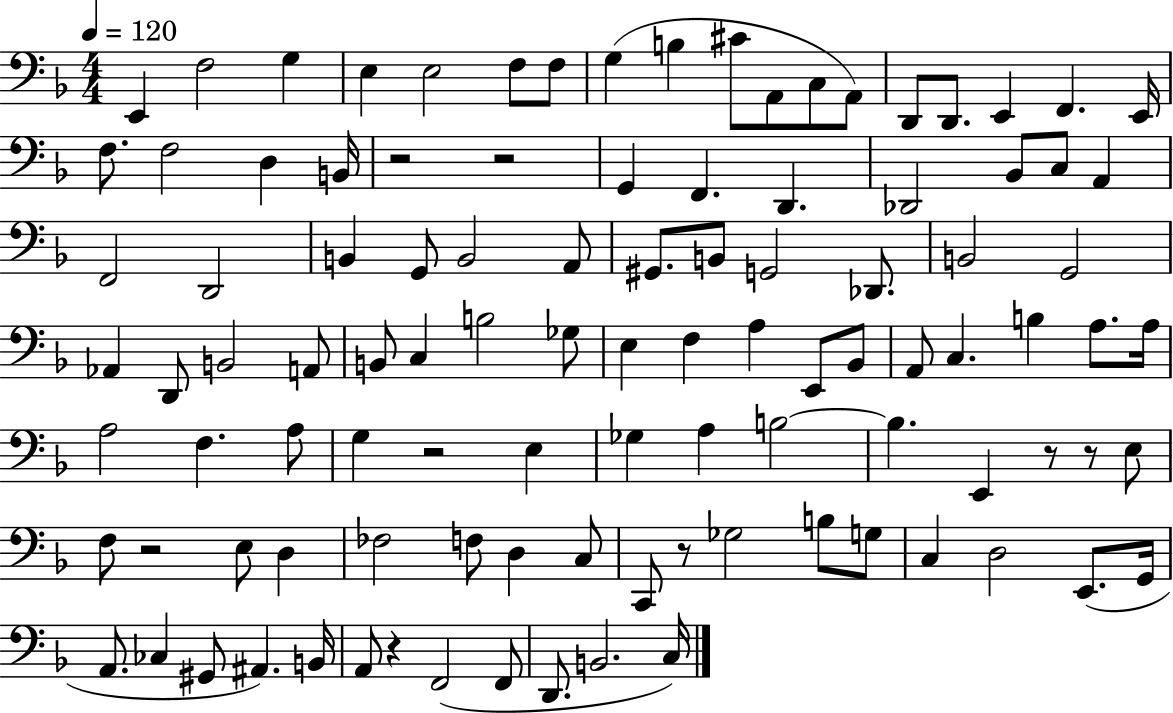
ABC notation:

X:1
T:
M:4/4
L:1/8
Q:1/4=120
K:F clef=bass
E,,2 F,4 G,2 | E,2 E,4 F, F, | (G,2 =B,2 ^C A,, =C, A,,) | D,, D,,3/2 E,,2 F,,3 E,,/2 |
F,3/2 F,4 D,2 =B,,/2 | z4 z4 | G,,2 F,,3 D,,3 | _D,,4 B,, C, A,,2 |
F,,4 D,,4 | =B,,2 G,, =B,,4 A,, | ^G,,3/2 =B,, =G,,4 _D,,3/2 | =B,,4 G,,4 |
_A,,2 D,, =B,,4 =A,, | =B,, C,2 =B,4 _G, | E,2 F,2 A,2 E,, B,, | A,, C,3 =B,2 A,3/2 A,/2 |
A,4 F,3 A, | G,2 z4 E,2 | _G,2 A,2 =B,4- | =B,3 E,,2 z z E, |
F, z4 E, D,2 | _F,4 =F, D,2 C, | C,, z _G,4 =B, =G, | C,2 D,4 (E,,3/2 G,,/2 |
A,,3/2 _C,2 ^G,, ^A,,3) =B,,/2 | A,, z2 (F,,4 F,, | D,,3/2 =B,,6 C,/2) |]